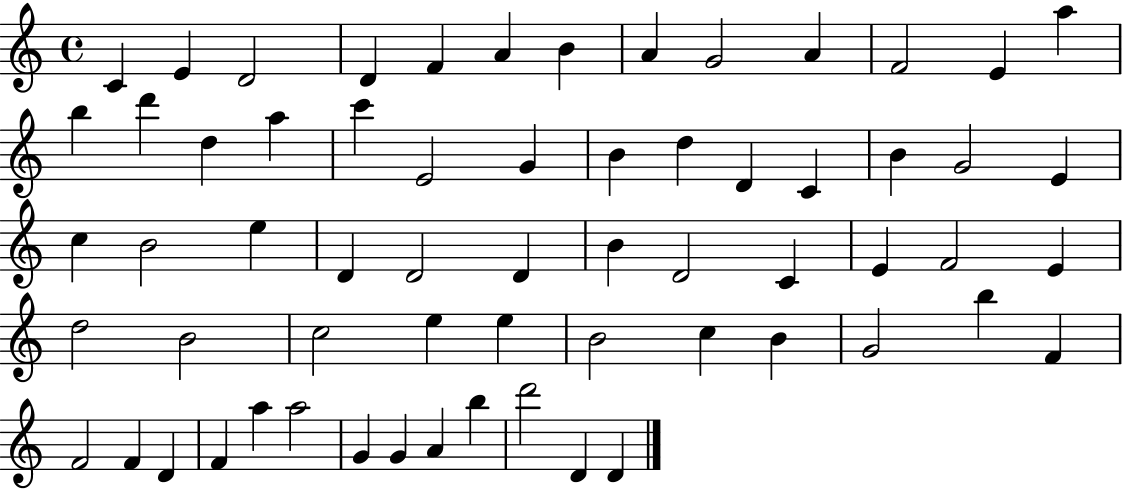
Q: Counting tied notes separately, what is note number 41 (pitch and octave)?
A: B4